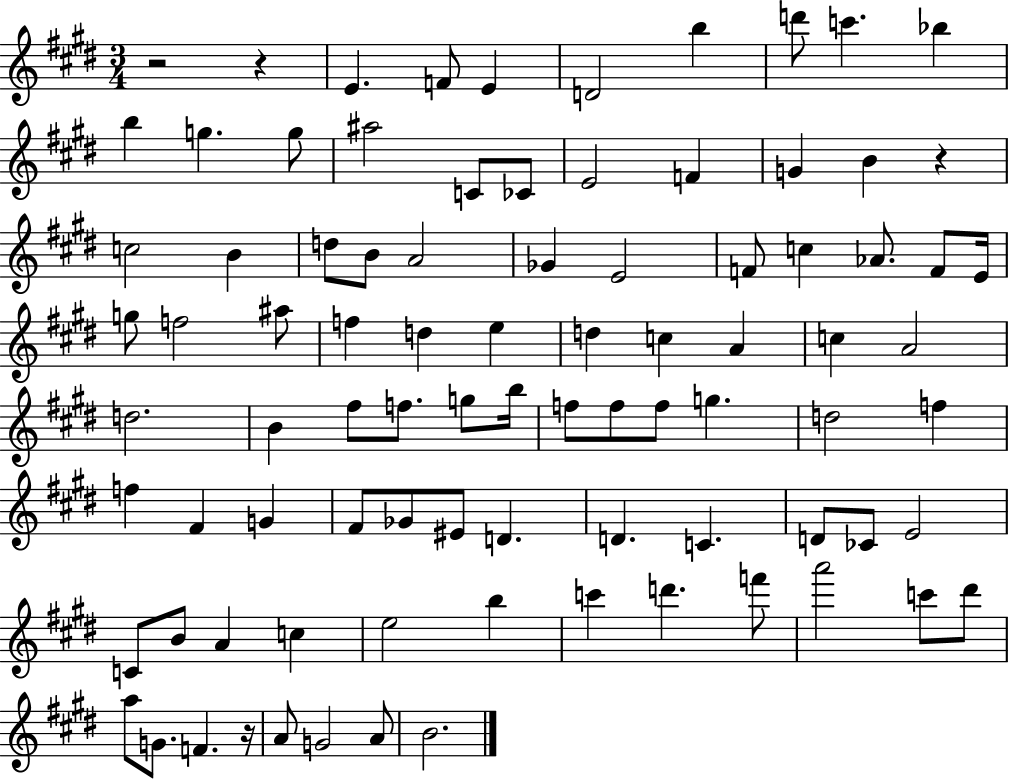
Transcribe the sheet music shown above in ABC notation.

X:1
T:
M:3/4
L:1/8
K:E
z4 z2 | E3 =F E2 | =D4 b2 | =d' =c'3 _b2 |
b2 =g3 =g | ^a4 =C _C | E4 =F2 | =G2 B2 z2 |
=c4 B2 | =d B A4 | _G2 E4 | =F =c2 _A3/2 =F E/2 |
=g =f4 ^a | =f2 =d2 e2 | =d2 =c2 A2 | =c2 A4 |
=d6 | B2 f =f3/2 =g b/2 | =f =f =f =g3 | =d4 =f2 |
=f2 ^F2 =G2 | F _G ^E =D3 | =D3 =C3 | =D _C E4 |
=C B A2 =c2 | e4 b2 | =c'2 =d'3 =f' | a'4 =c' d' |
a =G3/2 =F3 z/2 | A =G4 A | B6 |]